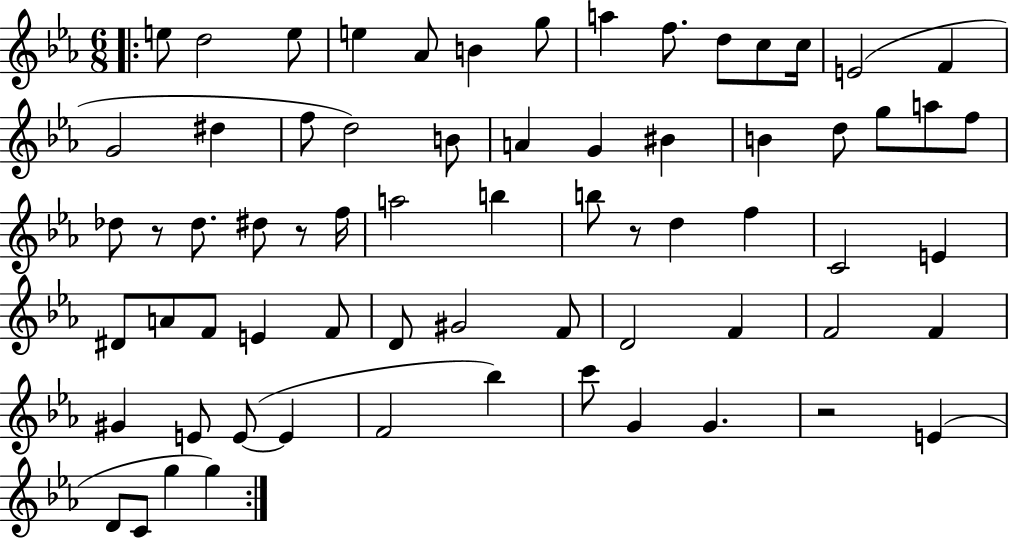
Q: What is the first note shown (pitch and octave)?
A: E5